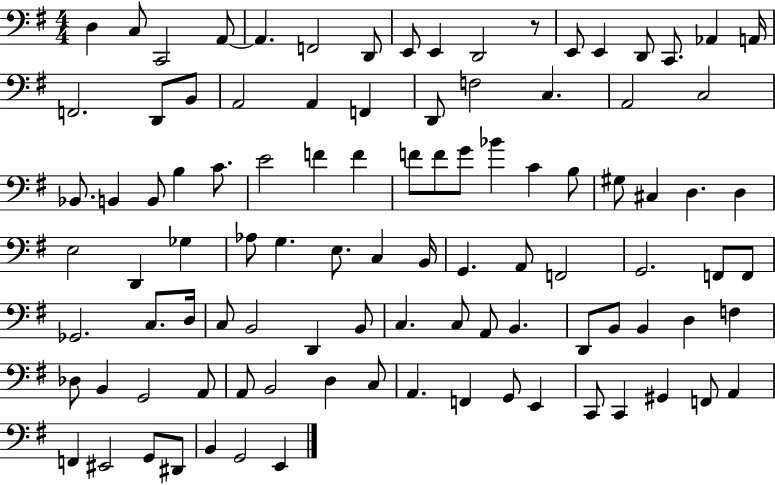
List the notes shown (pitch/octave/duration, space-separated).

D3/q C3/e C2/h A2/e A2/q. F2/h D2/e E2/e E2/q D2/h R/e E2/e E2/q D2/e C2/e. Ab2/q A2/s F2/h. D2/e B2/e A2/h A2/q F2/q D2/e F3/h C3/q. A2/h C3/h Bb2/e. B2/q B2/e B3/q C4/e. E4/h F4/q F4/q F4/e F4/e G4/e Bb4/q C4/q B3/e G#3/e C#3/q D3/q. D3/q E3/h D2/q Gb3/q Ab3/e G3/q. E3/e. C3/q B2/s G2/q. A2/e F2/h G2/h. F2/e F2/e Gb2/h. C3/e. D3/s C3/e B2/h D2/q B2/e C3/q. C3/e A2/e B2/q. D2/e B2/e B2/q D3/q F3/q Db3/e B2/q G2/h A2/e A2/e B2/h D3/q C3/e A2/q. F2/q G2/e E2/q C2/e C2/q G#2/q F2/e A2/q F2/q E#2/h G2/e D#2/e B2/q G2/h E2/q